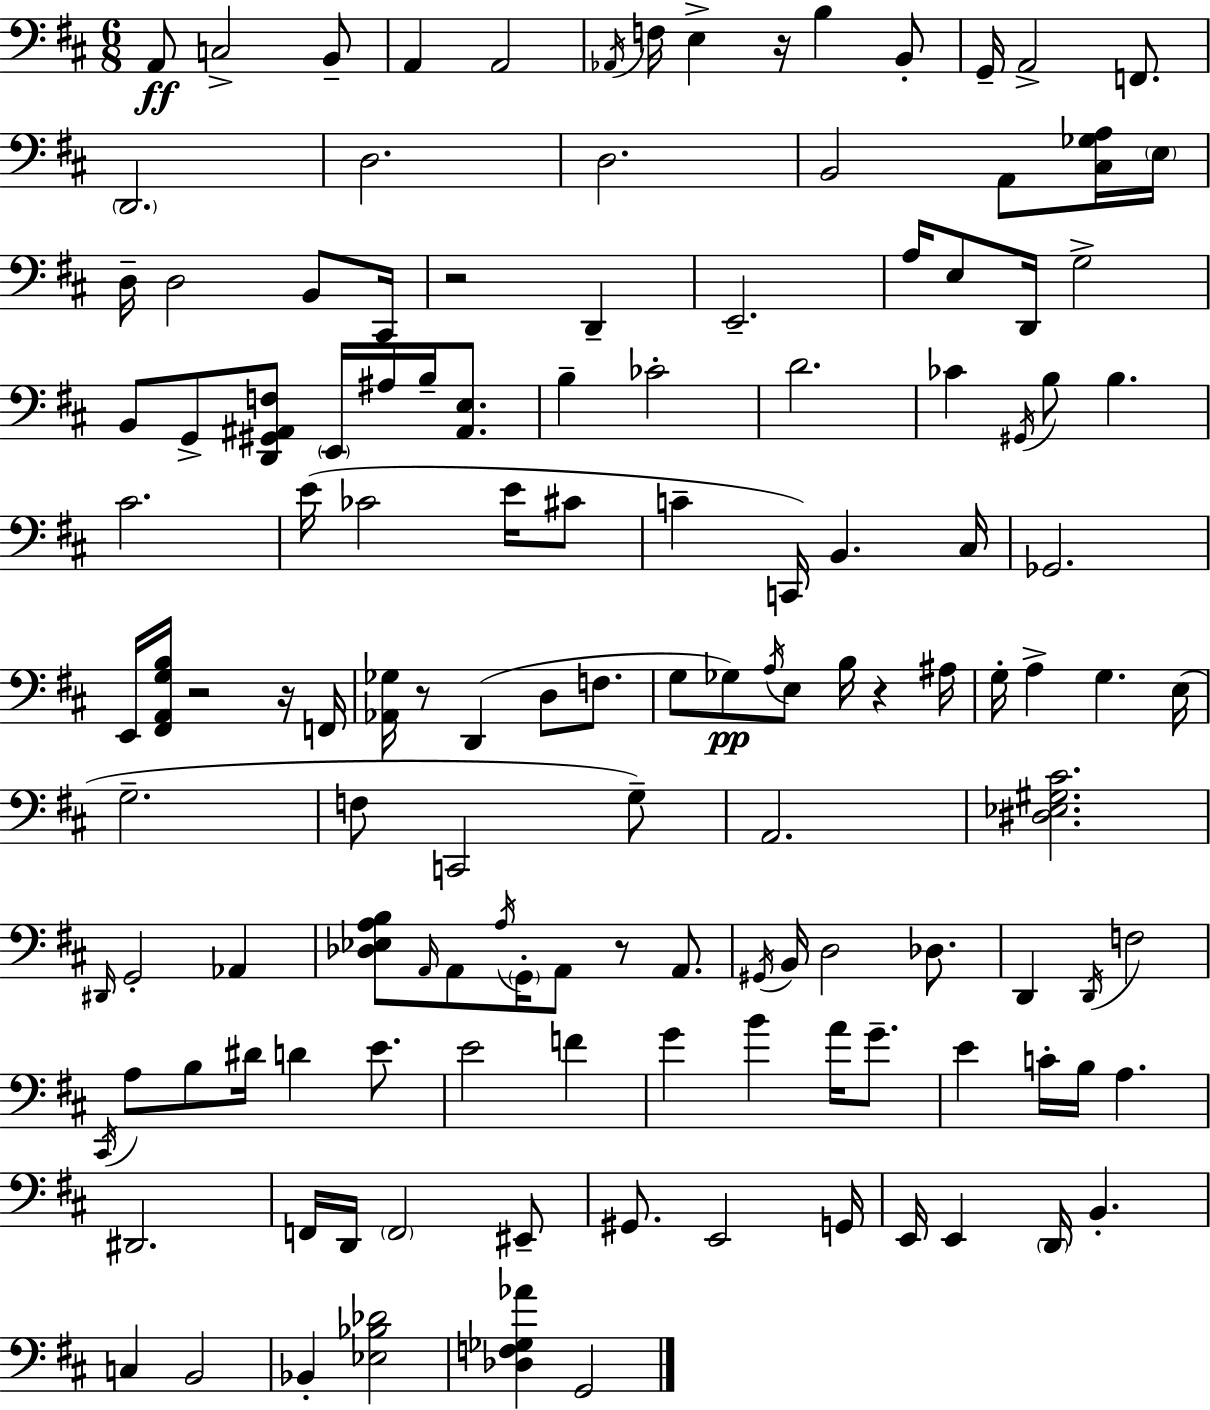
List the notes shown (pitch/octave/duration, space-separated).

A2/e C3/h B2/e A2/q A2/h {Ab2/s} F3/s E3/q R/s B3/q B2/e G2/s A2/h F2/e. D2/h. D3/h. D3/h. B2/h A2/e [C#3,Gb3,A3]/s E3/s D3/s D3/h B2/e C#2/s R/h D2/q E2/h. A3/s E3/e D2/s G3/h B2/e G2/e [D2,G#2,A#2,F3]/e E2/s A#3/s B3/s [A#2,E3]/e. B3/q Cb4/h D4/h. Cb4/q {G#2/s} B3/e B3/q. C#4/h. E4/s Cb4/h E4/s C#4/e C4/q C2/s B2/q. C#3/s Gb2/h. E2/s [F#2,A2,G3,B3]/s R/h R/s F2/s [Ab2,Gb3]/s R/e D2/q D3/e F3/e. G3/e Gb3/e {A3/s} E3/e B3/s R/q A#3/s G3/s A3/q G3/q. E3/s G3/h. F3/e C2/h G3/e A2/h. [D#3,Eb3,G#3,C#4]/h. {D#2/s} G2/h Ab2/q [Db3,Eb3,A3,B3]/e {A2/s} A2/e {A3/s} G2/s A2/e R/e A2/e. {G#2/s} B2/s D3/h Db3/e. D2/q {D2/s} F3/h {C#2/s} A3/e B3/e D#4/s D4/q E4/e. E4/h F4/q G4/q B4/q A4/s G4/e. E4/q C4/s B3/s A3/q. D#2/h. F2/s D2/s F2/h E#2/e G#2/e. E2/h G2/s E2/s E2/q D2/s B2/q. C3/q B2/h Bb2/q [Eb3,Bb3,Db4]/h [Db3,F3,Gb3,Ab4]/q G2/h